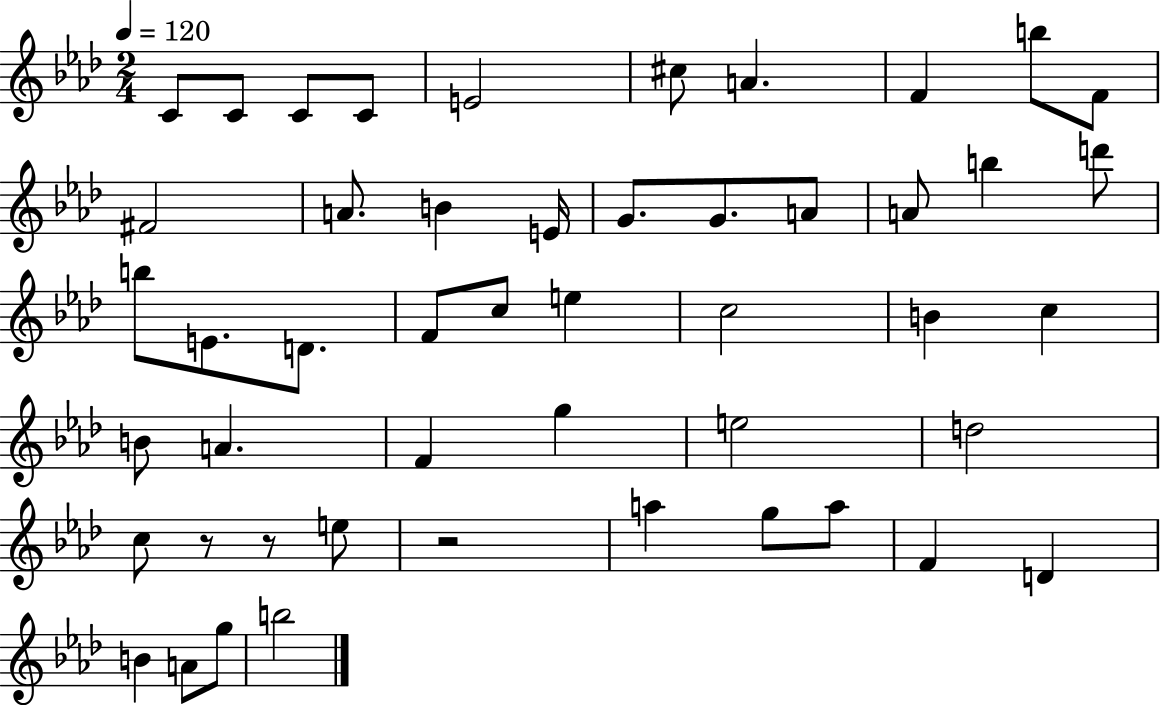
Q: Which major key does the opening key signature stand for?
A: Ab major